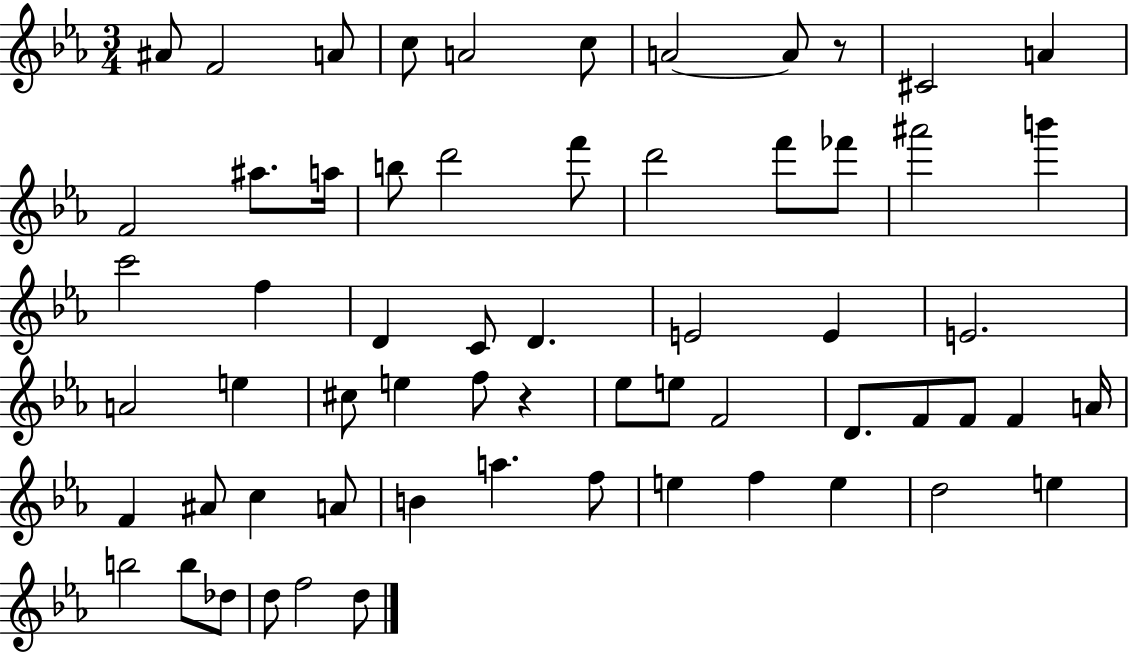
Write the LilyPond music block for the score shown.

{
  \clef treble
  \numericTimeSignature
  \time 3/4
  \key ees \major
  ais'8 f'2 a'8 | c''8 a'2 c''8 | a'2~ a'8 r8 | cis'2 a'4 | \break f'2 ais''8. a''16 | b''8 d'''2 f'''8 | d'''2 f'''8 fes'''8 | ais'''2 b'''4 | \break c'''2 f''4 | d'4 c'8 d'4. | e'2 e'4 | e'2. | \break a'2 e''4 | cis''8 e''4 f''8 r4 | ees''8 e''8 f'2 | d'8. f'8 f'8 f'4 a'16 | \break f'4 ais'8 c''4 a'8 | b'4 a''4. f''8 | e''4 f''4 e''4 | d''2 e''4 | \break b''2 b''8 des''8 | d''8 f''2 d''8 | \bar "|."
}